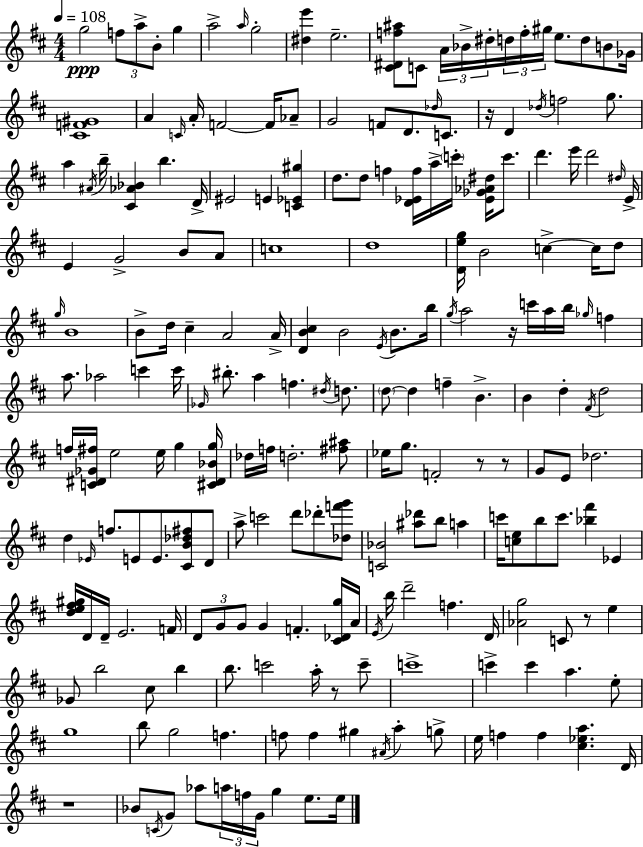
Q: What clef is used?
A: treble